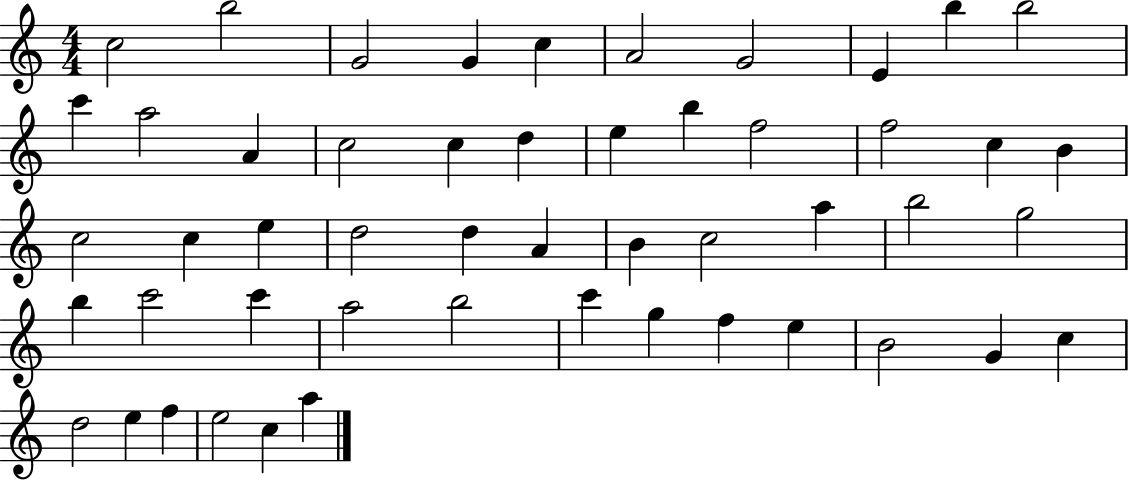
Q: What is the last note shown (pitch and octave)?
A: A5